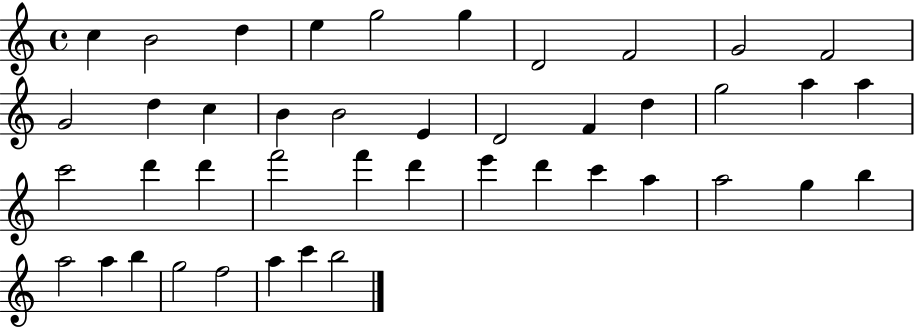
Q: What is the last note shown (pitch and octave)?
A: B5